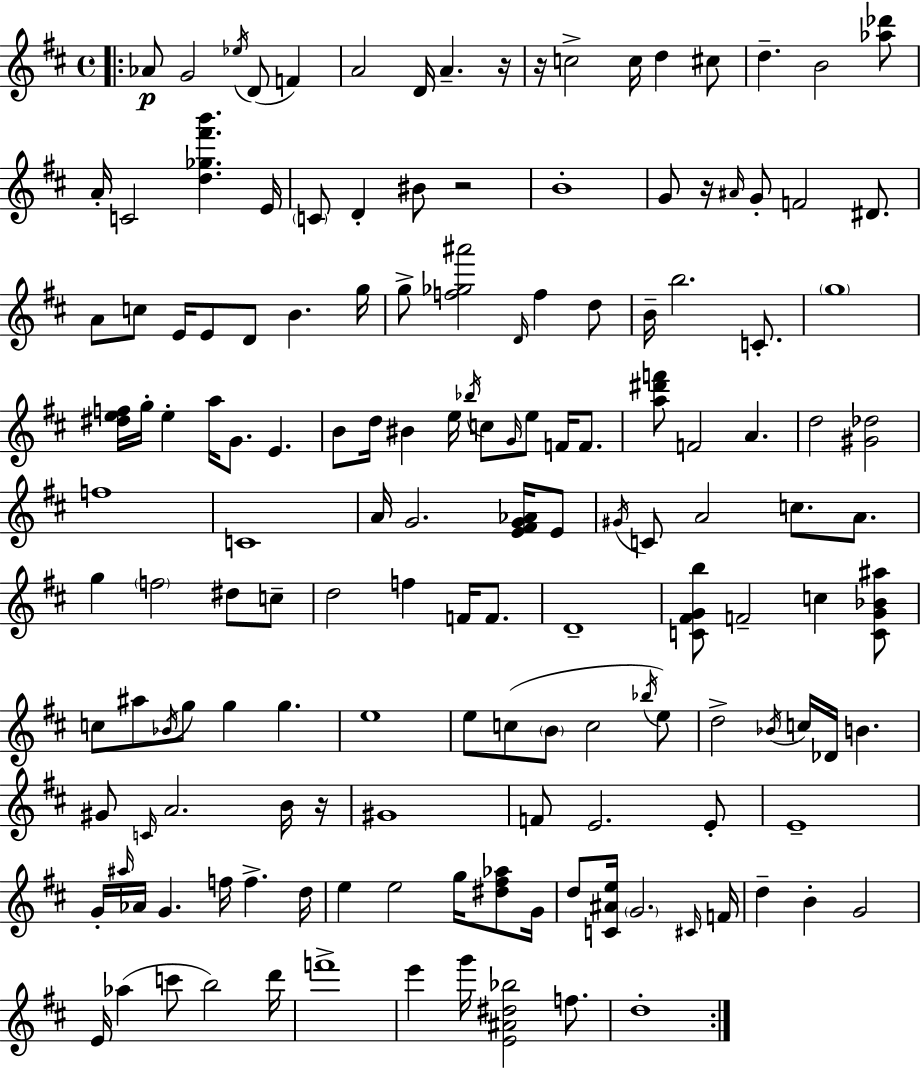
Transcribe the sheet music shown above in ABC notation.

X:1
T:
M:C
L:1/8
K:D
|: !p!_A G4 {/_e/2} (D =F2) | A4 D/2 !tenuto!A3 z/2 | z/2 !accent!=c4 =c/2 d2 ^c | !tenuto!d3 B4 [_a_d'] |
.A/2 =C4 [d_gf'b']3 E/2 | =C .D2 ^B z4 | .B8 | G z/2 {^A/2} .G =F4 ^D3/2 |
A =c E/2 E D B3 g/2 | !accent!g [=f_g^a']4 {D/2} =f2 d | !tenuto!B/2 b6 .=C3/2 | g8 |
[^de=f]/2 .g/2 .e2 a/2 G3/2 E3 | B d/2 ^B2 e/2 {/_b/2} =c {G/2} e =F/2 =F3/2 | [a^d'=f'] =F4 A3 | d4 [^G_d]4 |
=f8 | =C8 | A/2 G6 [EFG_A]/2 E | {/^G/2} =C A4 =c3/2 A3/2 |
g2 =f4 ^d !tenuto!=c | d4 =f2 =F/2 =F3/2 | !tenuto!D8 | [=CFGb] !tenuto!=F4 =c2 [=CG_B^a] |
=c ^a {/_B/2} g g2 g3 | e8 | e (=c B =c4 {/_b/2} e) | !accent!d4 {/_B/2} =c/2 _D/2 =B3 |
^G {=C/2} A6 B/2 z/2 | ^G8 | =F E6 .E | !tenuto!E8 |
.G/2 {^a/2} _A/2 G3 =f/2 !accent!=f3 d/2 | e2 e4 g/2 [^df_a] G/2 | d [=C^Ae]/2 G6 {^C/2} =F/2 | !tenuto!d2 .B2 G4 |
E/2 (_a2 =c' b4) d'/2 | !accent!=f'8 | e'2 g'/2 [E^A^d_b]4 =f3/2 | .d8 :|